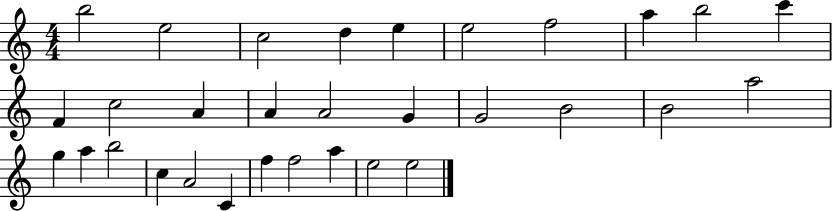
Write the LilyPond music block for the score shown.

{
  \clef treble
  \numericTimeSignature
  \time 4/4
  \key c \major
  b''2 e''2 | c''2 d''4 e''4 | e''2 f''2 | a''4 b''2 c'''4 | \break f'4 c''2 a'4 | a'4 a'2 g'4 | g'2 b'2 | b'2 a''2 | \break g''4 a''4 b''2 | c''4 a'2 c'4 | f''4 f''2 a''4 | e''2 e''2 | \break \bar "|."
}